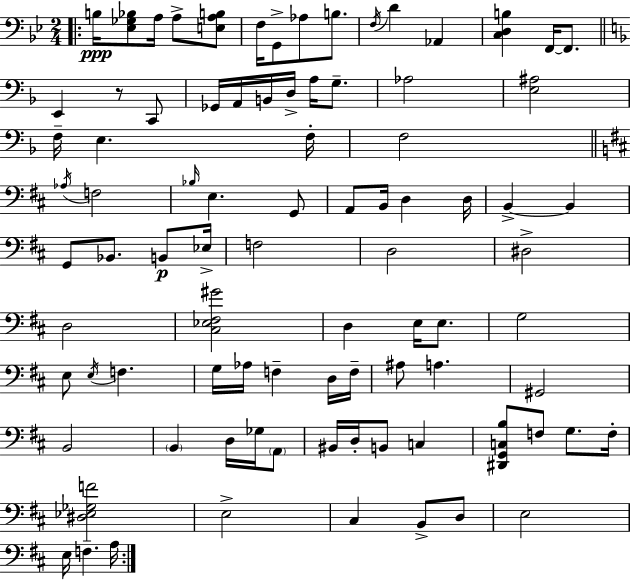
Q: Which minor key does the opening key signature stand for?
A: G minor